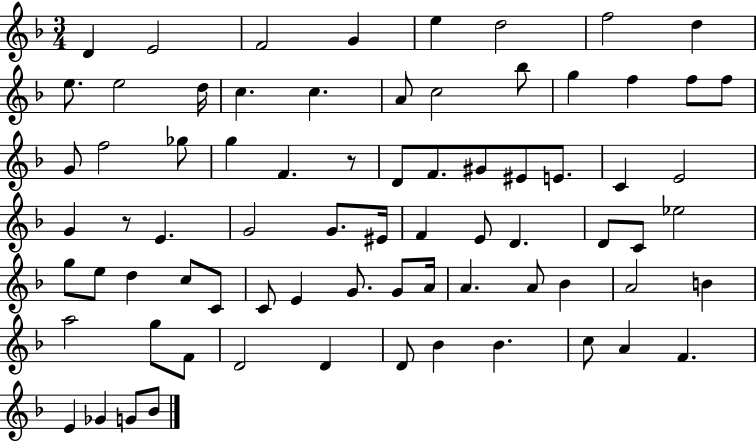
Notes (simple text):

D4/q E4/h F4/h G4/q E5/q D5/h F5/h D5/q E5/e. E5/h D5/s C5/q. C5/q. A4/e C5/h Bb5/e G5/q F5/q F5/e F5/e G4/e F5/h Gb5/e G5/q F4/q. R/e D4/e F4/e. G#4/e E#4/e E4/e. C4/q E4/h G4/q R/e E4/q. G4/h G4/e. E#4/s F4/q E4/e D4/q. D4/e C4/e Eb5/h G5/e E5/e D5/q C5/e C4/e C4/e E4/q G4/e. G4/e A4/s A4/q. A4/e Bb4/q A4/h B4/q A5/h G5/e F4/e D4/h D4/q D4/e Bb4/q Bb4/q. C5/e A4/q F4/q. E4/q Gb4/q G4/e Bb4/e